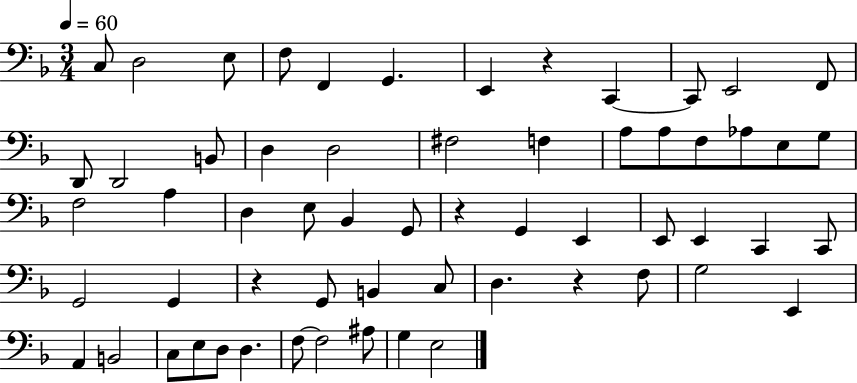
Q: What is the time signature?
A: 3/4